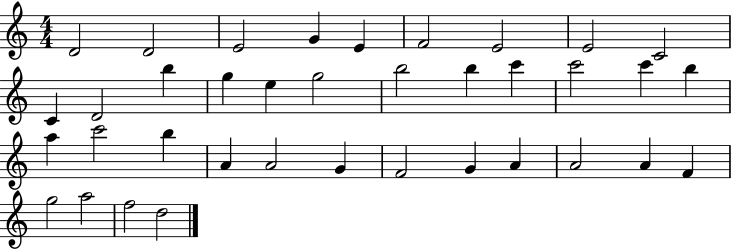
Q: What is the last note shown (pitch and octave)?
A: D5